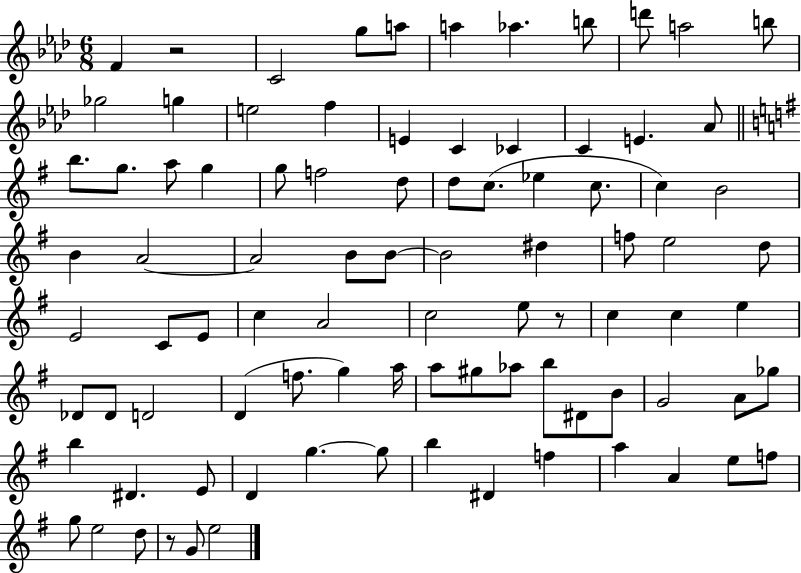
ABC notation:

X:1
T:
M:6/8
L:1/8
K:Ab
F2 z4 | C4 g =a | =a2 _a3 =b | =d' =a4 =b |
_g4 =g2 | =e4 f2 | =E2 C2 _C2 | C2 =E3 A ||
K:Em
b3/2 g3/2 a g2 | g =f4 d | d (c3/2 _e2 c3/2 | c2) B4 |
B2 A4- | A4 B B- | B4 ^d2 | =f e4 d |
E4 C E | c2 A4 | c4 e z | c2 c2 e2 |
_D _D =D4 | (D2 =f3/2 g2) a/2 | a ^g _a b ^D B | G4 A _g |
b2 ^D3 E | D2 g3- g | b2 ^D2 =f2 | a2 A2 e =f |
g e4 d | z G e4 |]